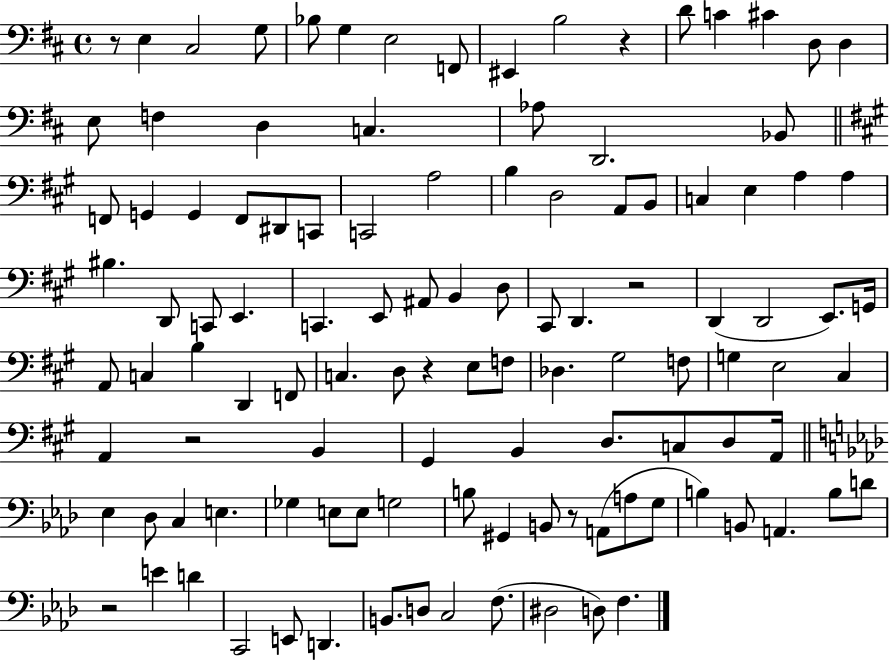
R/e E3/q C#3/h G3/e Bb3/e G3/q E3/h F2/e E#2/q B3/h R/q D4/e C4/q C#4/q D3/e D3/q E3/e F3/q D3/q C3/q. Ab3/e D2/h. Bb2/e F2/e G2/q G2/q F2/e D#2/e C2/e C2/h A3/h B3/q D3/h A2/e B2/e C3/q E3/q A3/q A3/q B#3/q. D2/e C2/e E2/q. C2/q. E2/e A#2/e B2/q D3/e C#2/e D2/q. R/h D2/q D2/h E2/e. G2/s A2/e C3/q B3/q D2/q F2/e C3/q. D3/e R/q E3/e F3/e Db3/q. G#3/h F3/e G3/q E3/h C#3/q A2/q R/h B2/q G#2/q B2/q D3/e. C3/e D3/e A2/s Eb3/q Db3/e C3/q E3/q. Gb3/q E3/e E3/e G3/h B3/e G#2/q B2/e R/e A2/e A3/e G3/e B3/q B2/e A2/q. B3/e D4/e R/h E4/q D4/q C2/h E2/e D2/q. B2/e. D3/e C3/h F3/e. D#3/h D3/e F3/q.